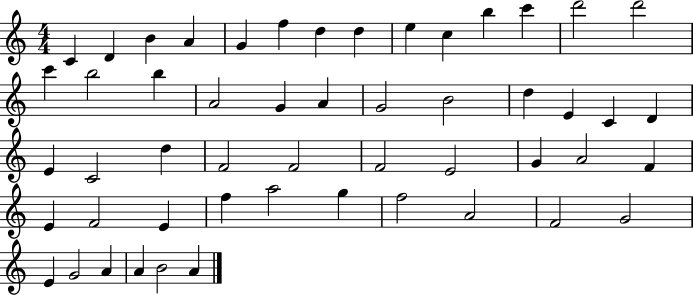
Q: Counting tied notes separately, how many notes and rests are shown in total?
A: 52